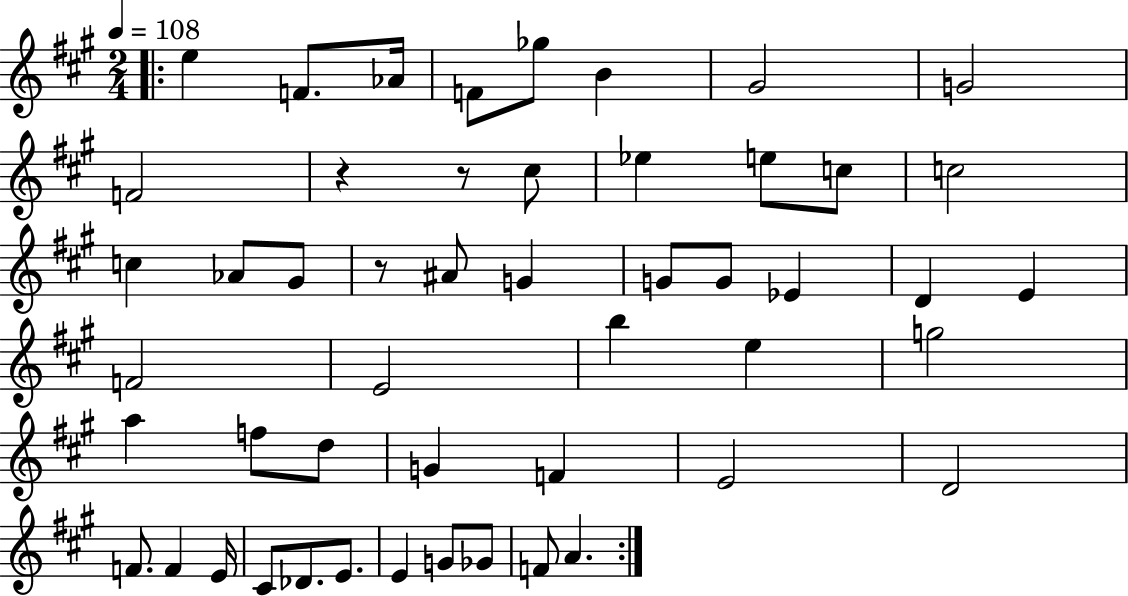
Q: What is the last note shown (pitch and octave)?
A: A4